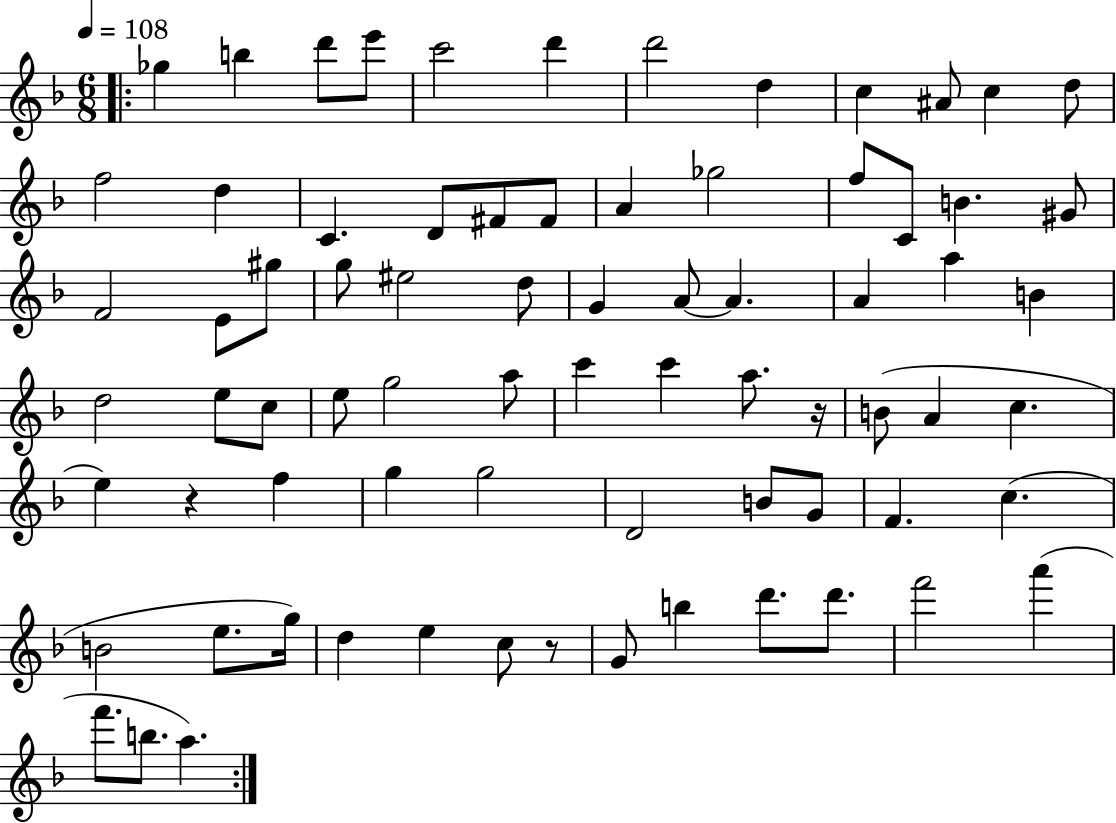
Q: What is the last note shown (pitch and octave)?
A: A5